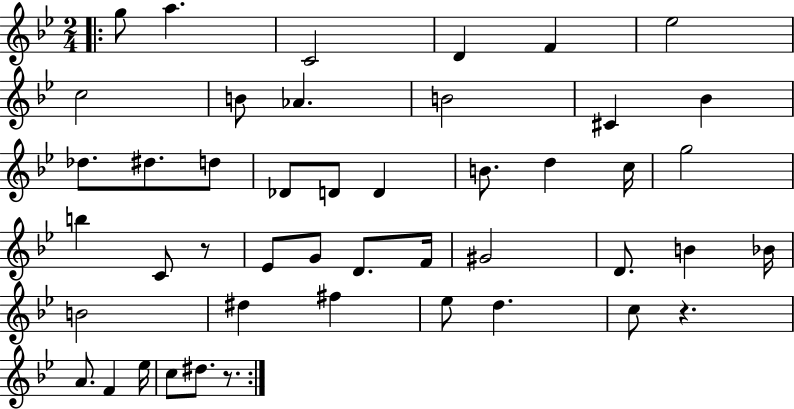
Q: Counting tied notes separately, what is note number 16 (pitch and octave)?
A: Db4